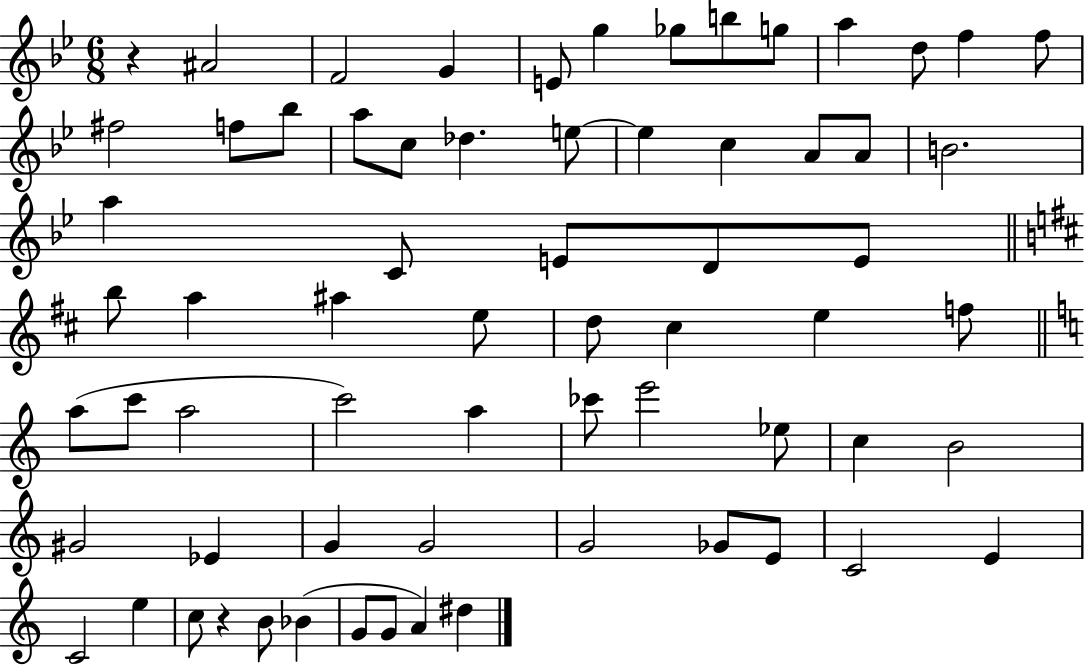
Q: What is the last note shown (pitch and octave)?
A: D#5